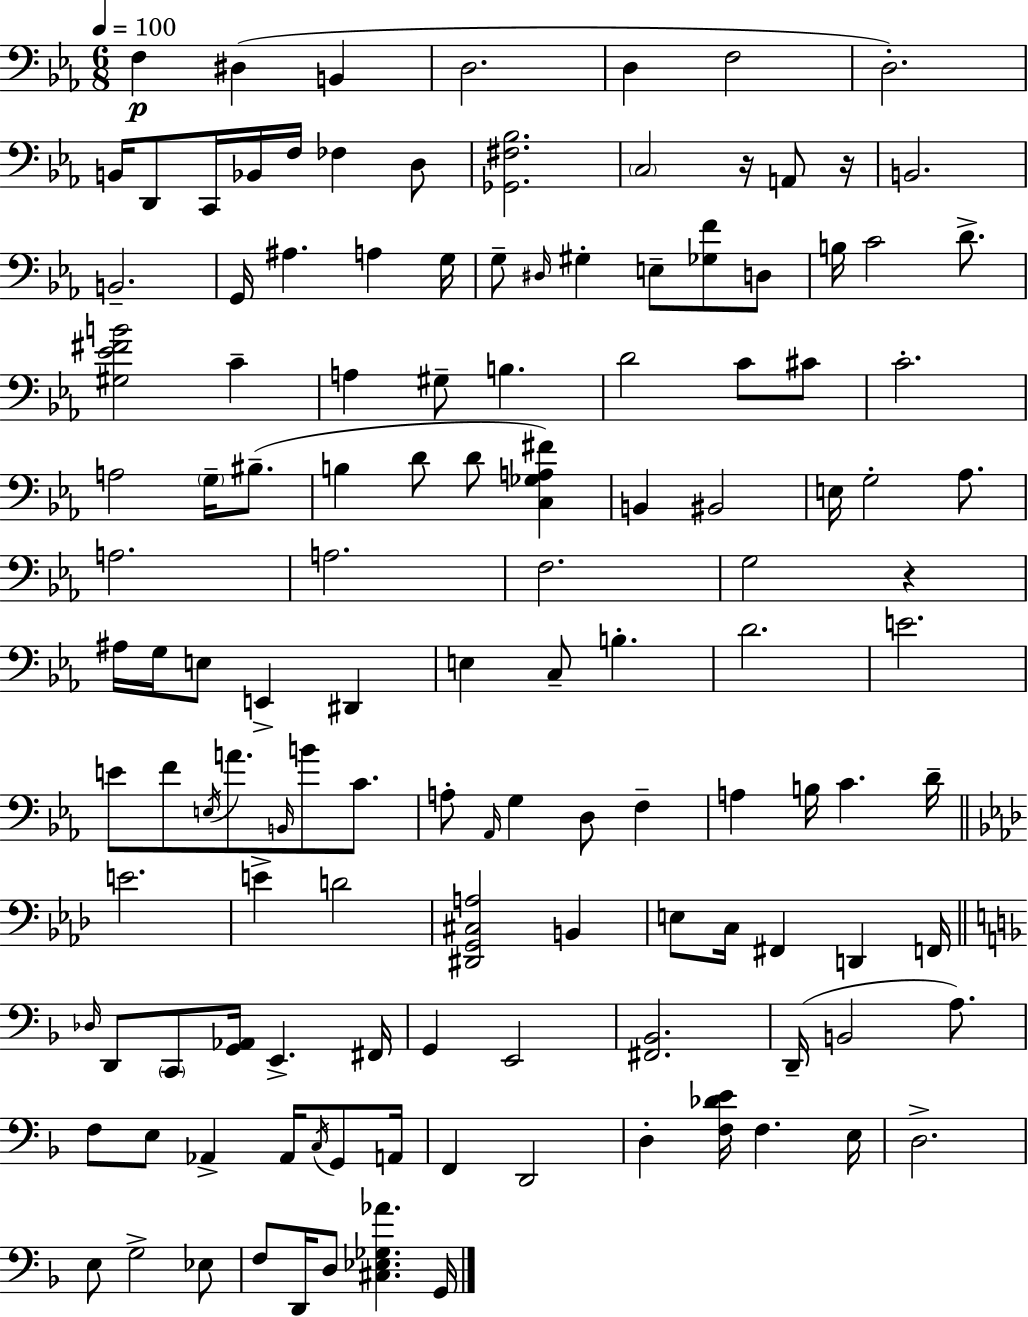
{
  \clef bass
  \numericTimeSignature
  \time 6/8
  \key ees \major
  \tempo 4 = 100
  f4\p dis4( b,4 | d2. | d4 f2 | d2.-.) | \break b,16 d,8 c,16 bes,16 f16 fes4 d8 | <ges, fis bes>2. | \parenthesize c2 r16 a,8 r16 | b,2. | \break b,2.-- | g,16 ais4. a4 g16 | g8-- \grace { dis16 } gis4-. e8-- <ges f'>8 d8 | b16 c'2 d'8.-> | \break <gis ees' fis' b'>2 c'4-- | a4 gis8-- b4. | d'2 c'8 cis'8 | c'2.-. | \break a2 \parenthesize g16-- bis8.--( | b4 d'8 d'8 <c ges a fis'>4) | b,4 bis,2 | e16 g2-. aes8. | \break a2. | a2. | f2. | g2 r4 | \break ais16 g16 e8 e,4-> dis,4 | e4 c8-- b4.-. | d'2. | e'2. | \break e'8 f'8 \acciaccatura { e16 } a'8. \grace { b,16 } b'8 c'8. | a8-. \grace { aes,16 } g4 d8 f4-- | a4 b16 c'4. d'16-- | \bar "||" \break \key aes \major e'2. | e'4-> d'2 | <dis, g, cis a>2 b,4 | e8 c16 fis,4 d,4 f,16 | \break \bar "||" \break \key f \major \grace { des16 } d,8 \parenthesize c,8 <g, aes,>16 e,4.-> fis,16 | g,4 e,2 | <fis, bes,>2. | d,16--( b,2 a8.) | \break f8 e8 aes,4-> aes,16 \acciaccatura { c16 } g,8 a,16 | f,4 d,2 | d4-. <f des' e'>16 f4. e16 | d2.-> | \break e8 g2-> ees8 | f8 d,16 d8 <cis ees ges aes'>4. g,16 | \bar "|."
}